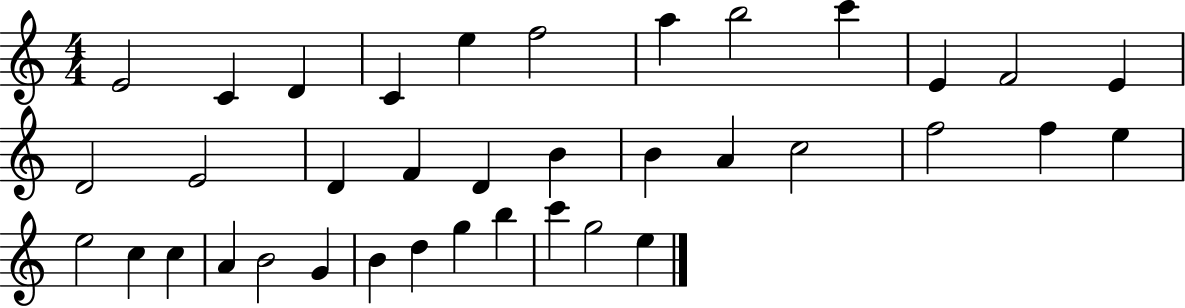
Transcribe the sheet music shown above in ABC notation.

X:1
T:
M:4/4
L:1/8
K:C
E4 C2 D2 | C2 e2 f4 | a2 b4 c'2 | E2 F4 E2 |
D4 E4 | D2 F2 D2 B2 | B2 A2 c4 | f4 f2 e2 |
e4 c2 c2 | A2 B4 G2 | B2 d2 g2 b2 | c'2 g4 e2 |]